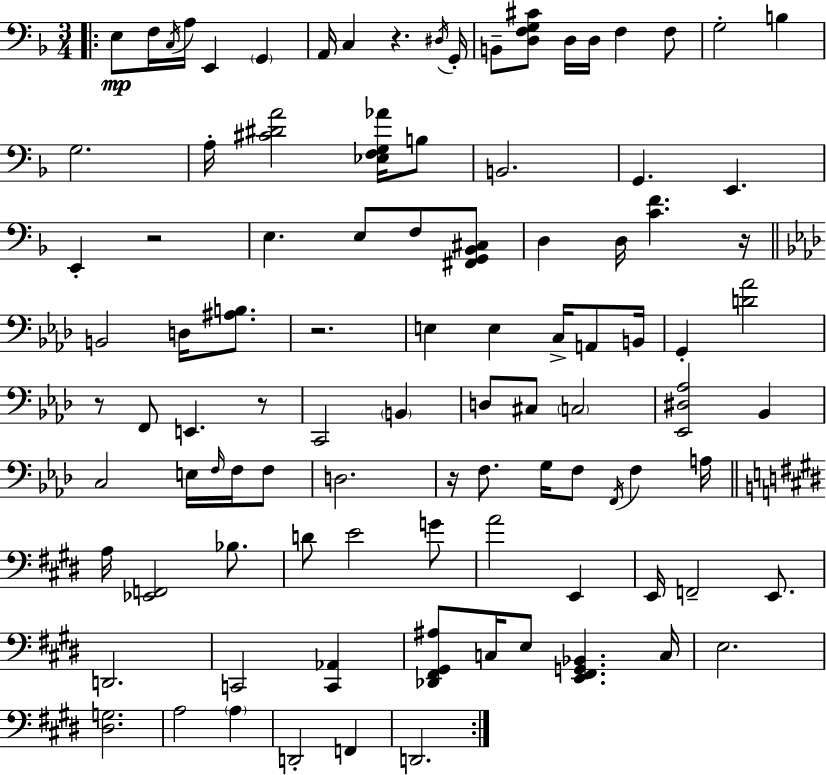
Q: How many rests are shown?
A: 7